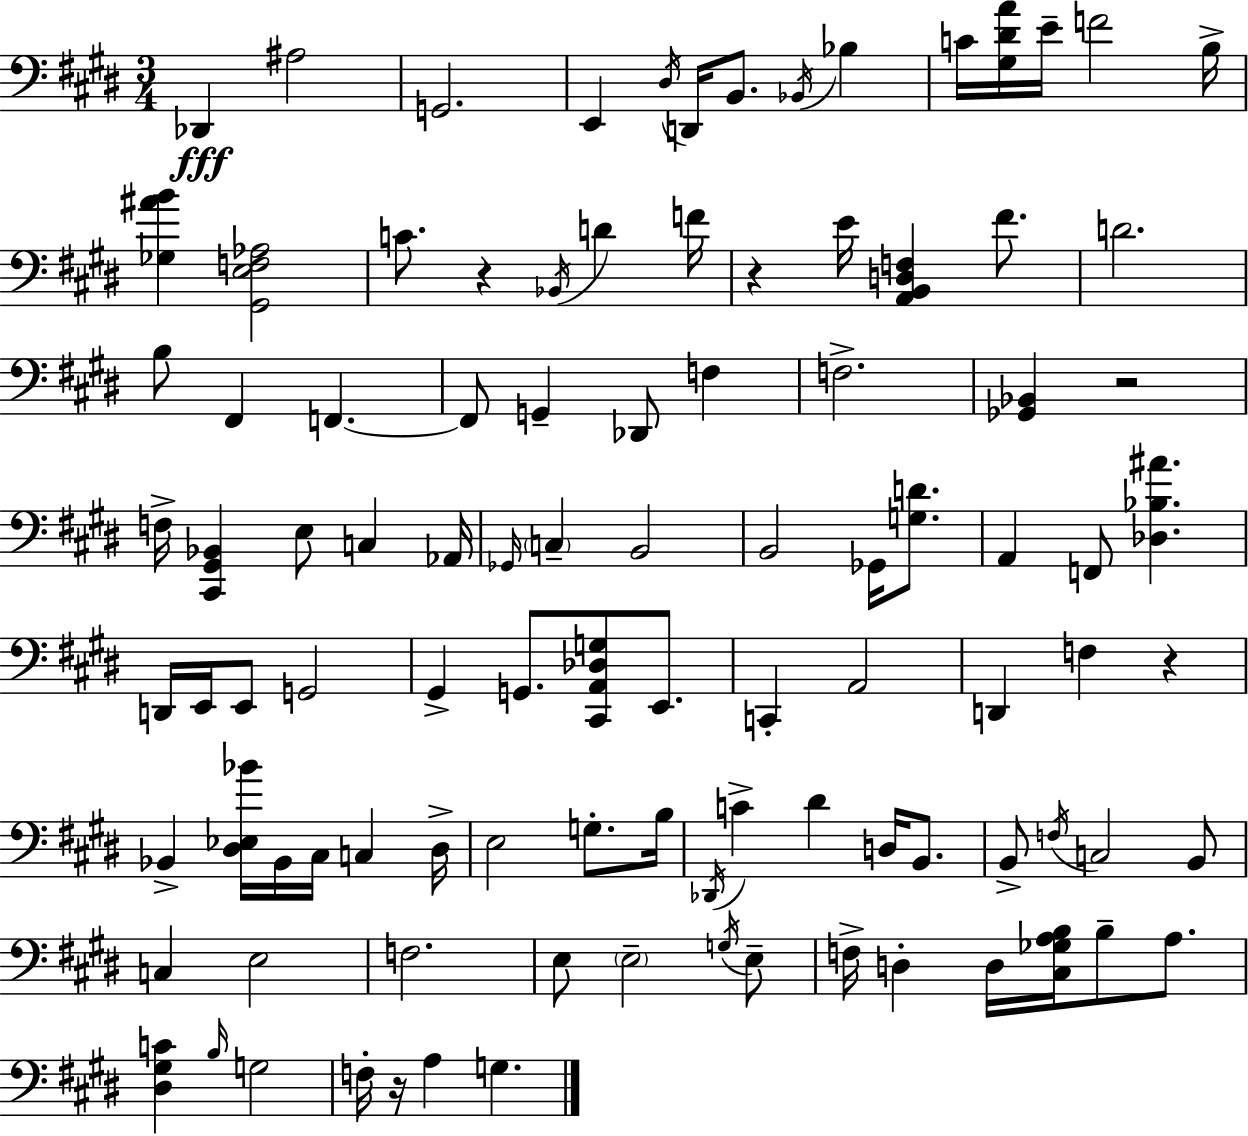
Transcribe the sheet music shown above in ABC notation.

X:1
T:
M:3/4
L:1/8
K:E clef=bass
!fff!_D,,2 ^A,4 | =G,,6 | E,,2 {/D,/2} =D,,/2 B,,3/2 {/_B,,/2} _B,2 | =C/2 [G,DA]/2 !tenuto!E/2 =F4 !accent!B,/2 |
[_G,^AB]2 [^G,,E,=F,_A,]4 | =C3/2 z2 {/_B,,/2} =D2 =F/2 | z2 E/2 [A,,B,,=D,=F,]2 ^F3/2 | =D6 |
B, F,,2 =F,,3- | =F,, !tenuto!=G,,2 _D,, =F,2 | !accent!=F,6 | [_G,,_B,,]2 z4 |
!accent!=F,/2 [C,,G,,_B,,]2 E, =C,2 _A,,/2 | {_G,,/2} !tenuto!=C,2 B,,4 | B,,4 _G,,/2 [=G,=D]3/2 | A,,2 =F,, [_D,_B,^A]3 |
=D,,/2 E,,/2 E,, =G,,4 | !accent!G,,2 =G,,3/2 [C,,A,,_D,=G,] E,,3/2 | .=C,,2 A,,4 | =D,,2 =F,2 z2 |
!accent!_B,,2 [D,_E,_B]/2 _B,,/2 C,/2 =C,2 !accent!D,/2 | E,4 .=G,3/2 B,/2 | {/_D,,/2} !accent!=C2 ^D2 =D,/2 B,,3/2 | !accent!B,, {/=F,/2} =C,4 B,, |
=C,2 E,4 | =F,6 | E, !tenuto!E,4 {/=G,/2} !tenuto!E, | !accent!=F,/2 .=D,2 =D,/2 [C,_G,A,B,]/2 !tenuto!B, A,3/2 |
[D,G,=C]2 {B,/2} =G,4 | .=F,/2 z/2 A,2 =G,3 |]